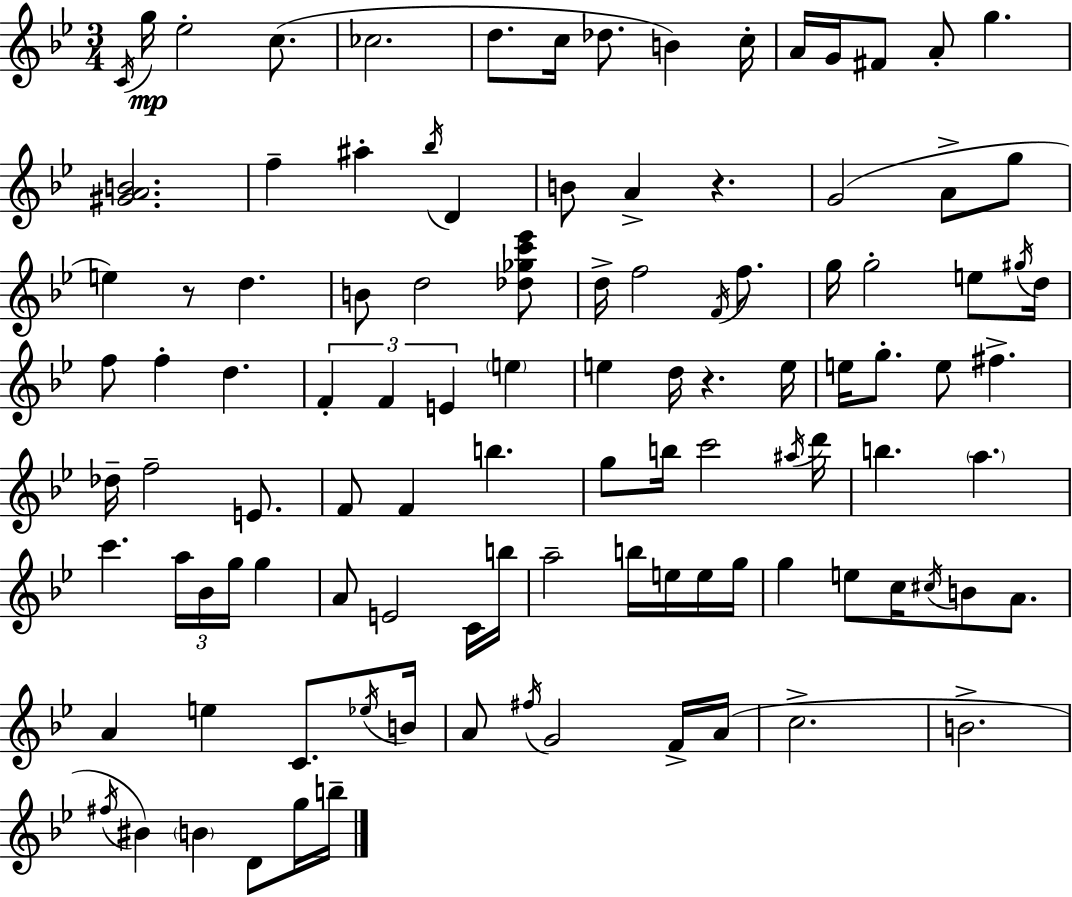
{
  \clef treble
  \numericTimeSignature
  \time 3/4
  \key bes \major
  \acciaccatura { c'16 }\mp g''16 ees''2-. c''8.( | ces''2. | d''8. c''16 des''8. b'4) c''16-. | a'16 g'16 fis'8 a'8-. g''4. | \break <gis' a' b'>2. | f''4-- ais''4-. \acciaccatura { bes''16 } d'4 | b'8 a'4-> r4. | g'2( a'8-> g''8 | \break e''4) r8 d''4. | b'8 d''2 <des'' ges'' c''' ees'''>8 | d''16-> f''2 \acciaccatura { f'16 } f''8. | g''16 g''2-. e''8 \acciaccatura { gis''16 } d''16 | \break f''8 f''4-. d''4. | \tuplet 3/2 { f'4-. f'4 e'4 } \parenthesize e''4 | e''4 d''16 r4. e''16 | e''16 g''8.-. e''8 fis''4.-> | \break des''16-- f''2-- e'8. | f'8 f'4 b''4. | g''8 b''16 c'''2 \acciaccatura { ais''16 } d'''16 | b''4. \parenthesize a''4. | \break c'''4. \tuplet 3/2 { a''16 bes'16 g''16 } g''4 | a'8 e'2 c'16 b''16 | a''2-- b''16 e''16 e''16 g''16 | g''4 e''8 c''16 \acciaccatura { cis''16 } b'8 a'8. | \break a'4 e''4 c'8. \acciaccatura { ees''16 } b'16 | a'8 \acciaccatura { fis''16 } g'2 f'16-> a'16( | c''2.-> | b'2.-> | \break \acciaccatura { fis''16 } bis'4) \parenthesize b'4 d'8 g''16 b''16-- | \bar "|."
}